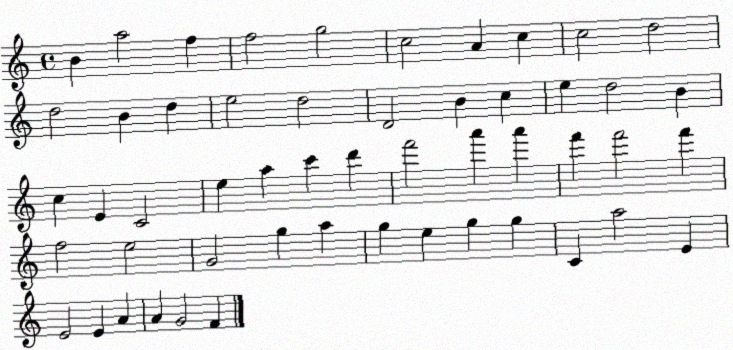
X:1
T:
M:C
L:1/8
K:C
B2 a4 f2 | f4 g4 | c4 A2 c2 | c4 d4 |
d4 B2 d2 | e4 d4 | D4 B2 c2 | e2 d4 B2 |
c2 E2 C4 | e2 a2 c'2 d'2 | f'4 a'2 a'2 | f'2 f'4 f'2 |
f4 e4 | G4 g2 a2 | g2 e2 g2 g2 | C2 a4 E2 |
E4 E2 A2 | A2 G4 F2 |]